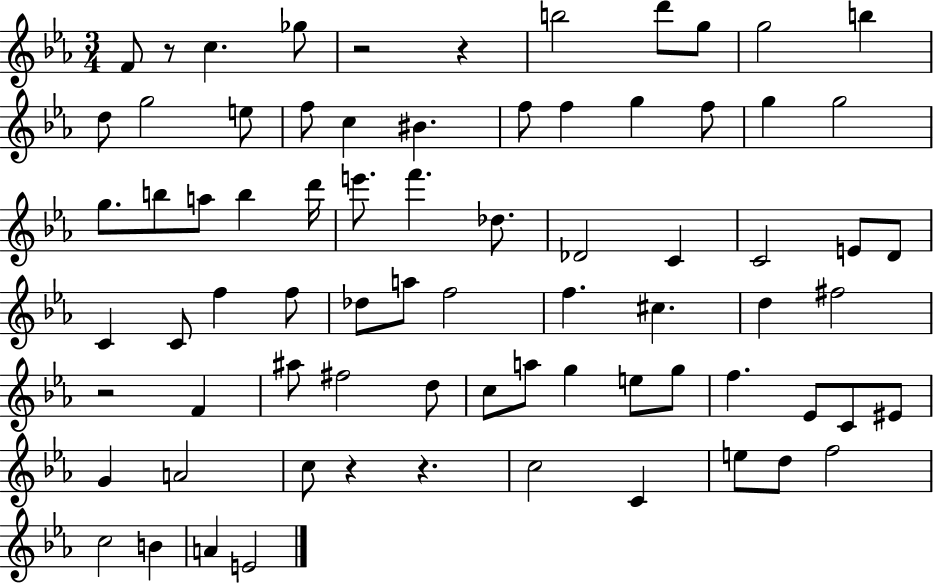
F4/e R/e C5/q. Gb5/e R/h R/q B5/h D6/e G5/e G5/h B5/q D5/e G5/h E5/e F5/e C5/q B#4/q. F5/e F5/q G5/q F5/e G5/q G5/h G5/e. B5/e A5/e B5/q D6/s E6/e. F6/q. Db5/e. Db4/h C4/q C4/h E4/e D4/e C4/q C4/e F5/q F5/e Db5/e A5/e F5/h F5/q. C#5/q. D5/q F#5/h R/h F4/q A#5/e F#5/h D5/e C5/e A5/e G5/q E5/e G5/e F5/q. Eb4/e C4/e E#4/e G4/q A4/h C5/e R/q R/q. C5/h C4/q E5/e D5/e F5/h C5/h B4/q A4/q E4/h